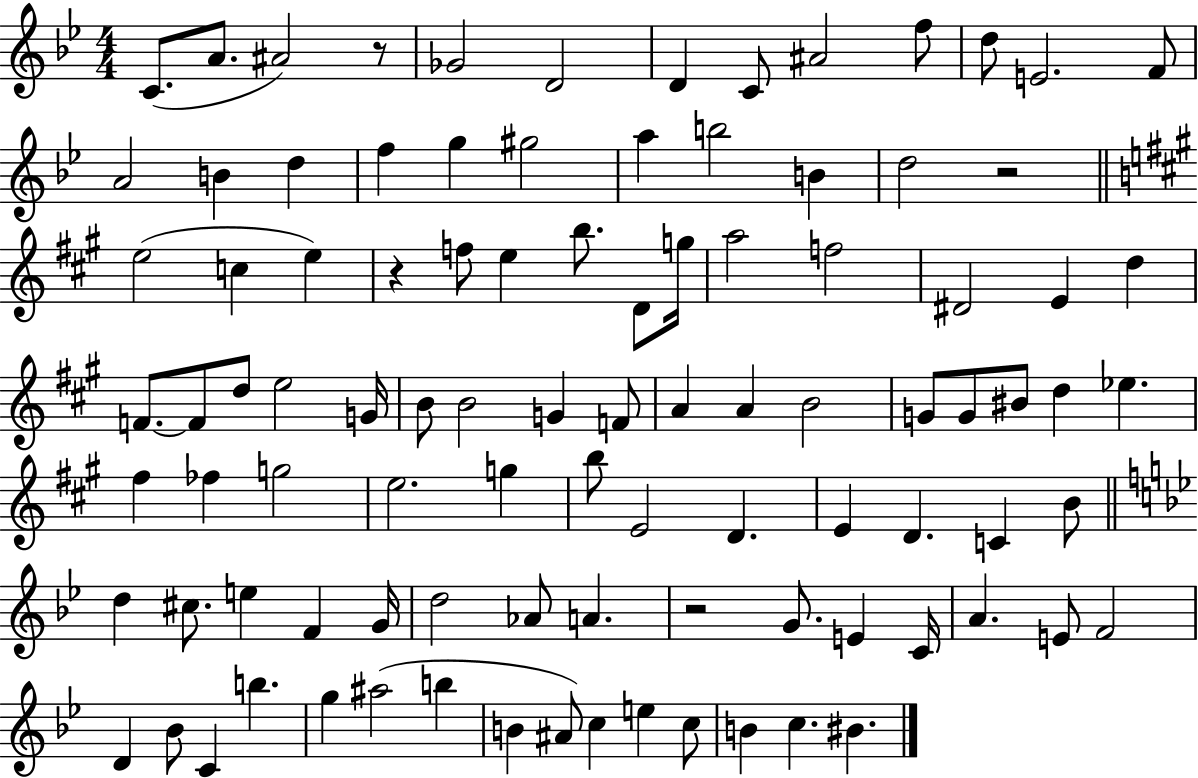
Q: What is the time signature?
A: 4/4